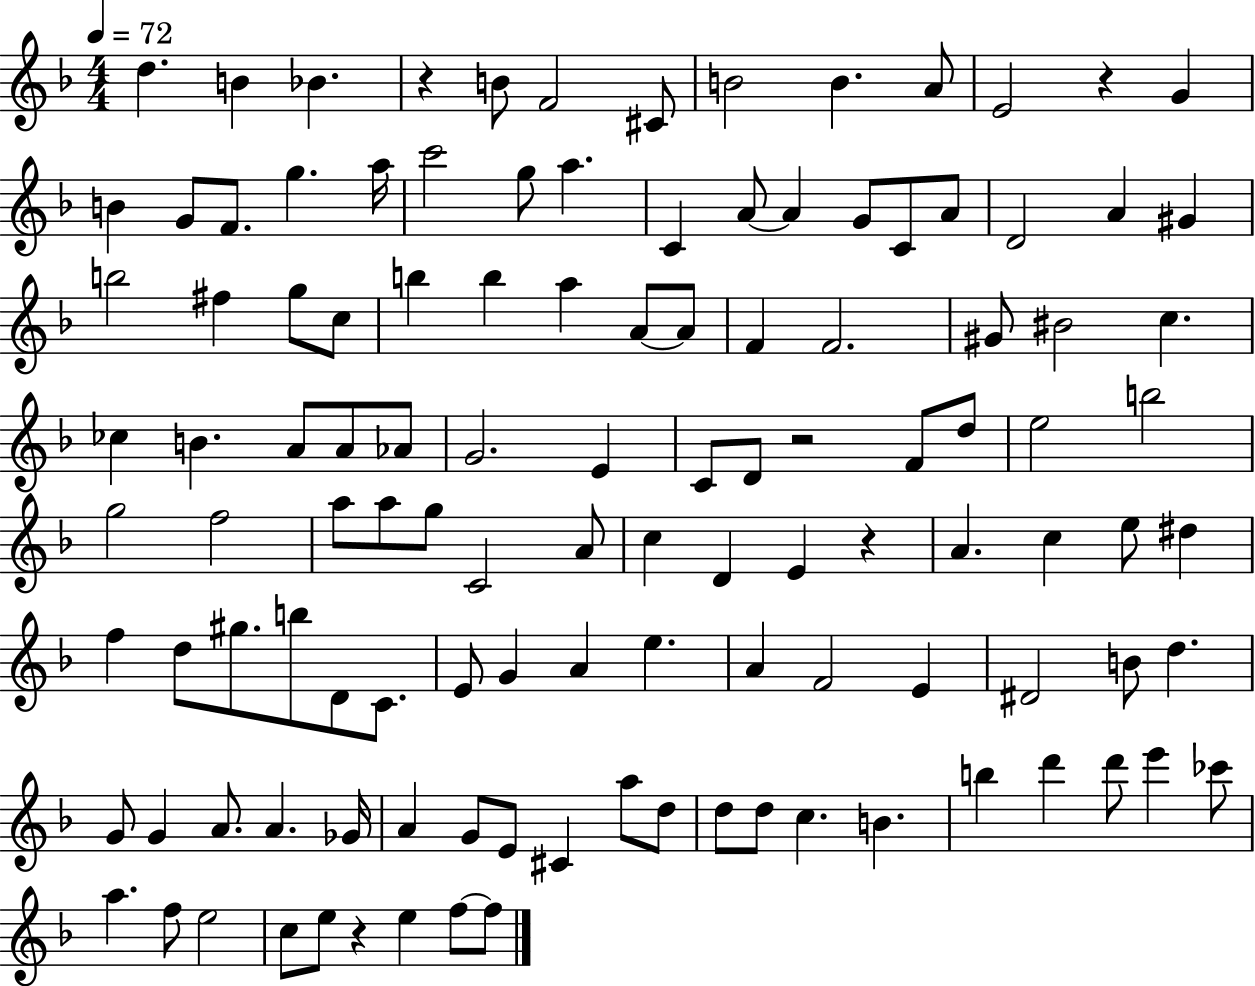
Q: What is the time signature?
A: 4/4